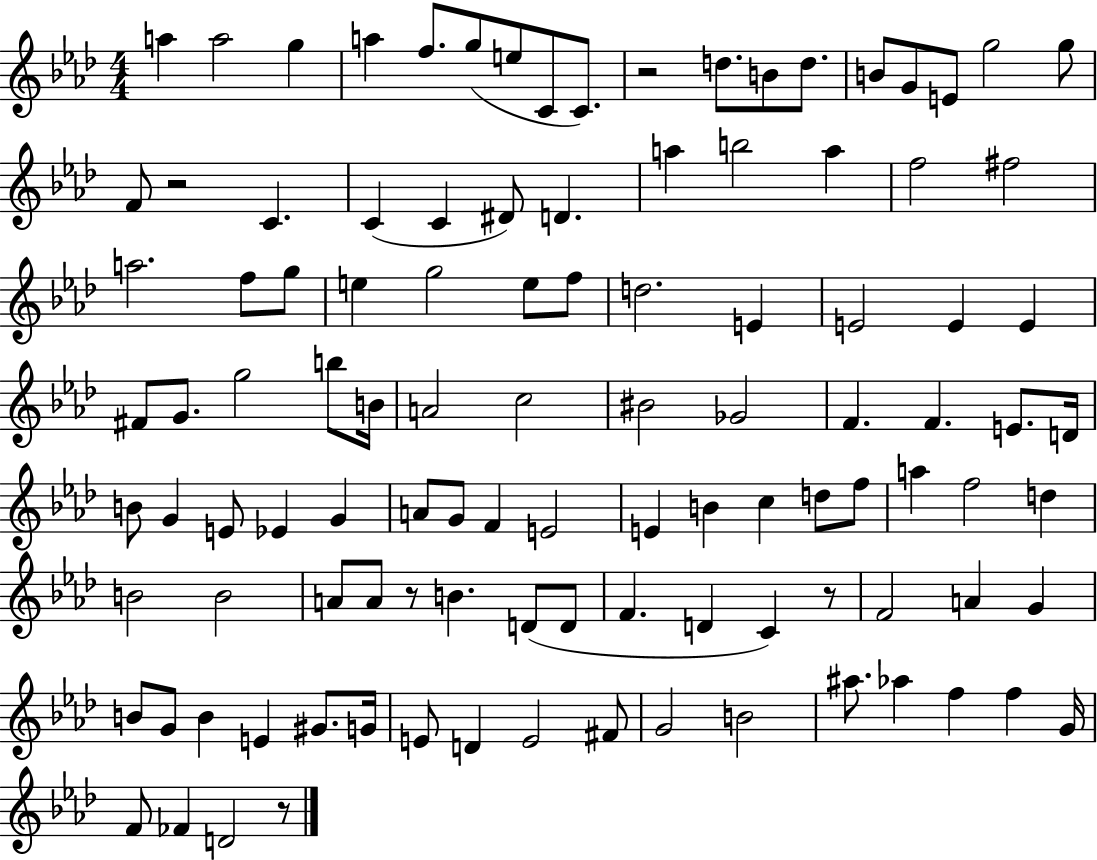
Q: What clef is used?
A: treble